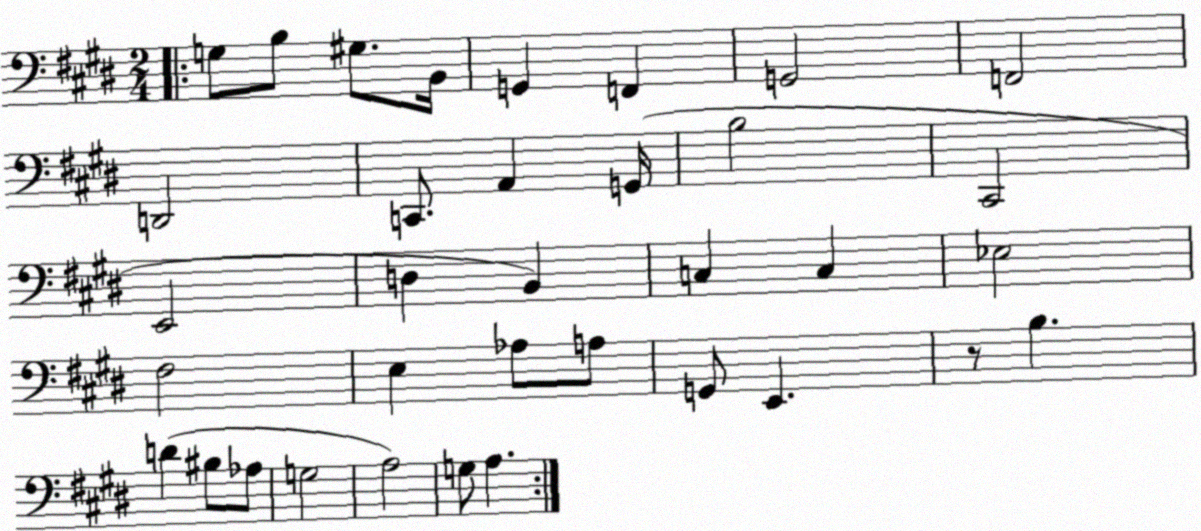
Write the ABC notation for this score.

X:1
T:
M:2/4
L:1/8
K:E clef=bass
|: =G, B, ^G,3/2 B,,/2 | =G,,2 =F,,2 | =G,,4 | =F,,4 |
=D,,4 | =C,,3/2 A,,2 (=G,,/2 | B,4 | C,,4 |
E,,4 | =D,2 B,,2) | =C,2 =C,2 | _E,4 |
F,4 | E,2 _A, =A, | =G,, E,,3 | z B,3 |
(=D2 ^B, _A, | =G,4 | A,4) | =G, A,3 :|